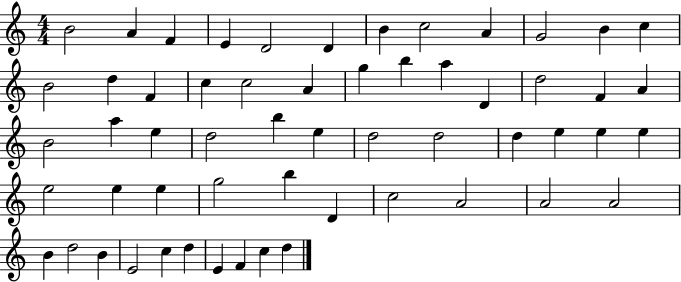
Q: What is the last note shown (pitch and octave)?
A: D5